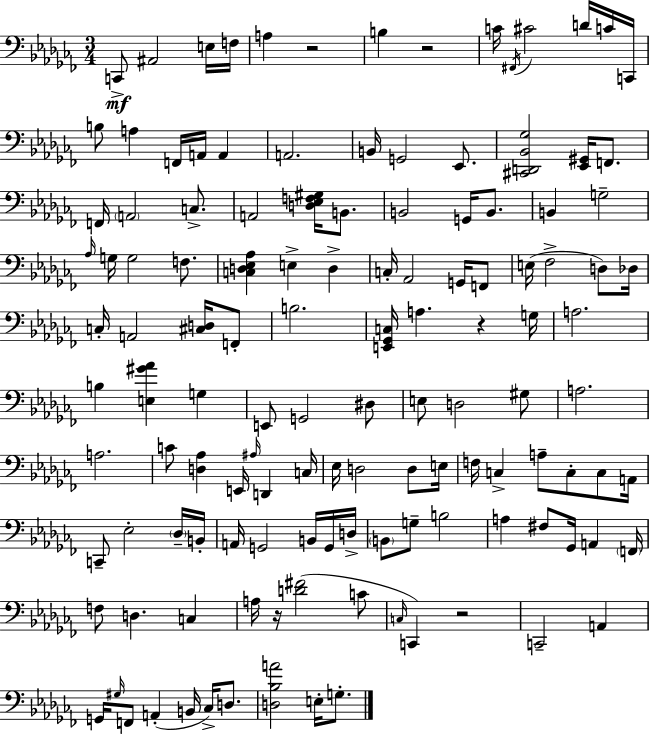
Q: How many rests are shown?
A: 5